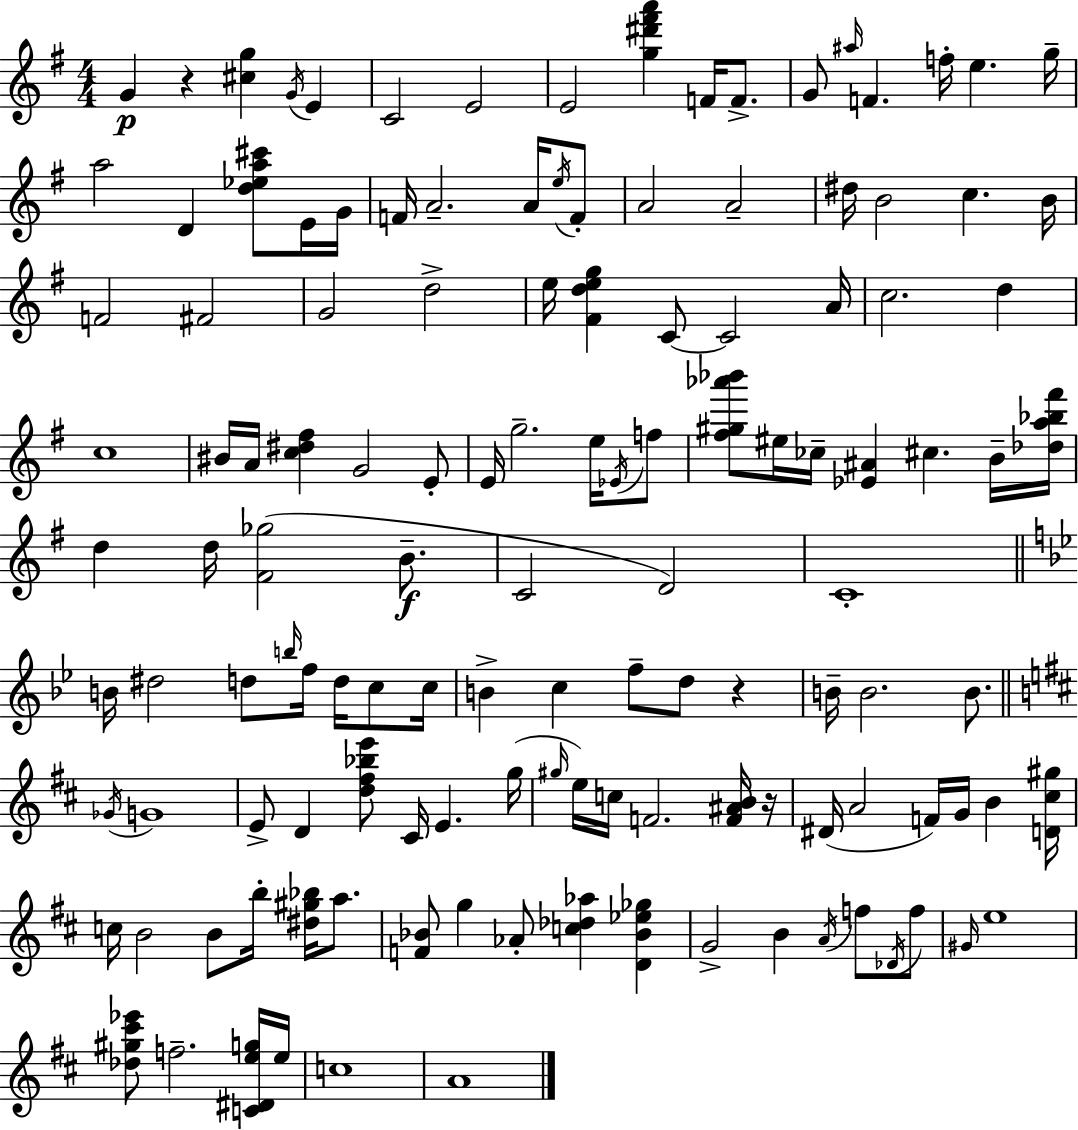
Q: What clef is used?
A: treble